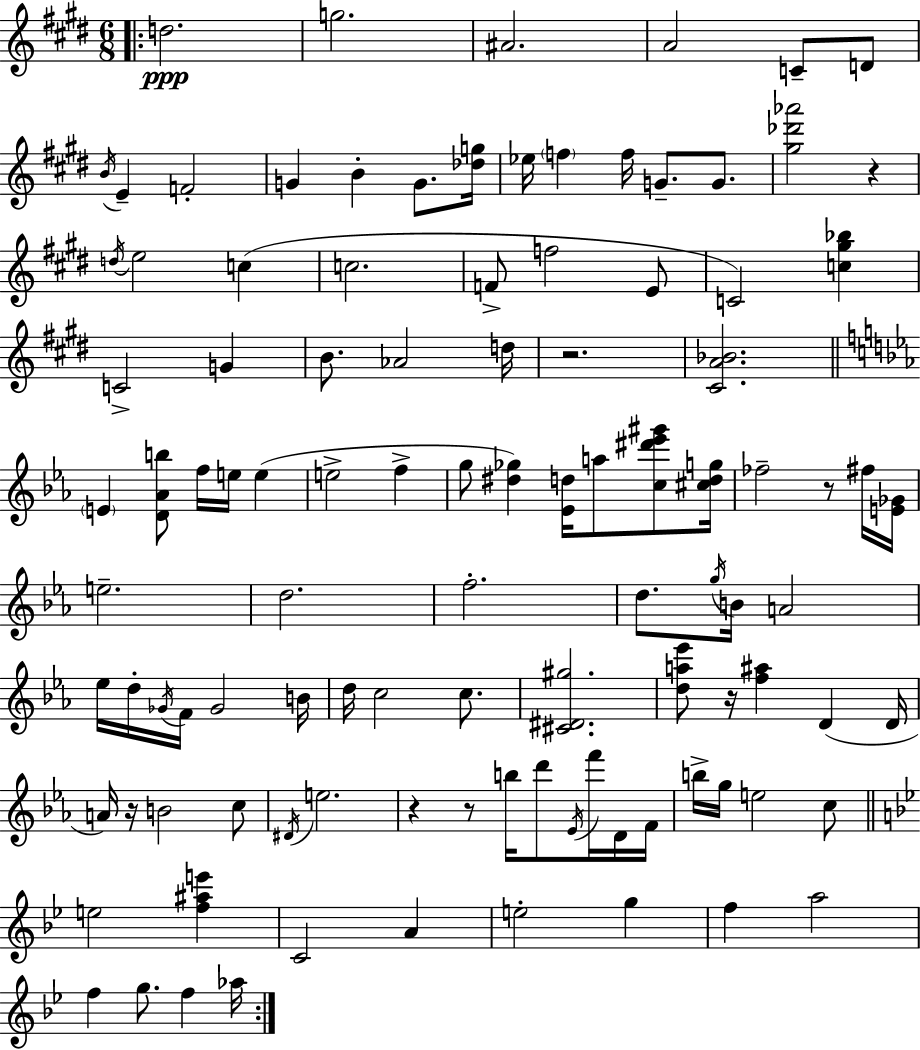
{
  \clef treble
  \numericTimeSignature
  \time 6/8
  \key e \major
  \repeat volta 2 { \bar ".|:" d''2.\ppp | g''2. | ais'2. | a'2 c'8-- d'8 | \break \acciaccatura { b'16 } e'4-- f'2-. | g'4 b'4-. g'8. <des'' g''>16 | ees''16 \parenthesize f''4 f''16 g'8.-- g'8. | <gis'' des''' aes'''>2 r4 | \break \acciaccatura { d''16 } e''2 c''4( | c''2. | f'8-> f''2 e'8 | c'2) <c'' gis'' bes''>4 | \break c'2-> g'4 | b'8. aes'2 d''16 | r2. | <cis' a' bes'>2. | \break \bar "||" \break \key c \minor \parenthesize e'4 <d' aes' b''>8 f''16 e''16 e''4( | e''2-> f''4-> | g''8 <dis'' ges''>4) <ees' d''>16 a''8 <c'' dis''' ees''' gis'''>8 <cis'' d'' g''>16 | fes''2-- r8 fis''16 <e' ges'>16 | \break e''2.-- | d''2. | f''2.-. | d''8. \acciaccatura { g''16 } b'16 a'2 | \break ees''16 d''16-. \acciaccatura { ges'16 } f'16 ges'2 b'16 | d''16 c''2 c''8. | <cis' dis' gis''>2. | <d'' a'' ees'''>8 r16 <f'' ais''>4 d'4( d'16 | \break a'16) r16 b'2 c''8 | \acciaccatura { dis'16 } e''2. | r4 r8 b''16 d'''8 \acciaccatura { ees'16 } f'''16 d'16 f'16 | b''16-> g''16 e''2 c''8 | \break \bar "||" \break \key bes \major e''2 <f'' ais'' e'''>4 | c'2 a'4 | e''2-. g''4 | f''4 a''2 | \break f''4 g''8. f''4 aes''16 | }
}